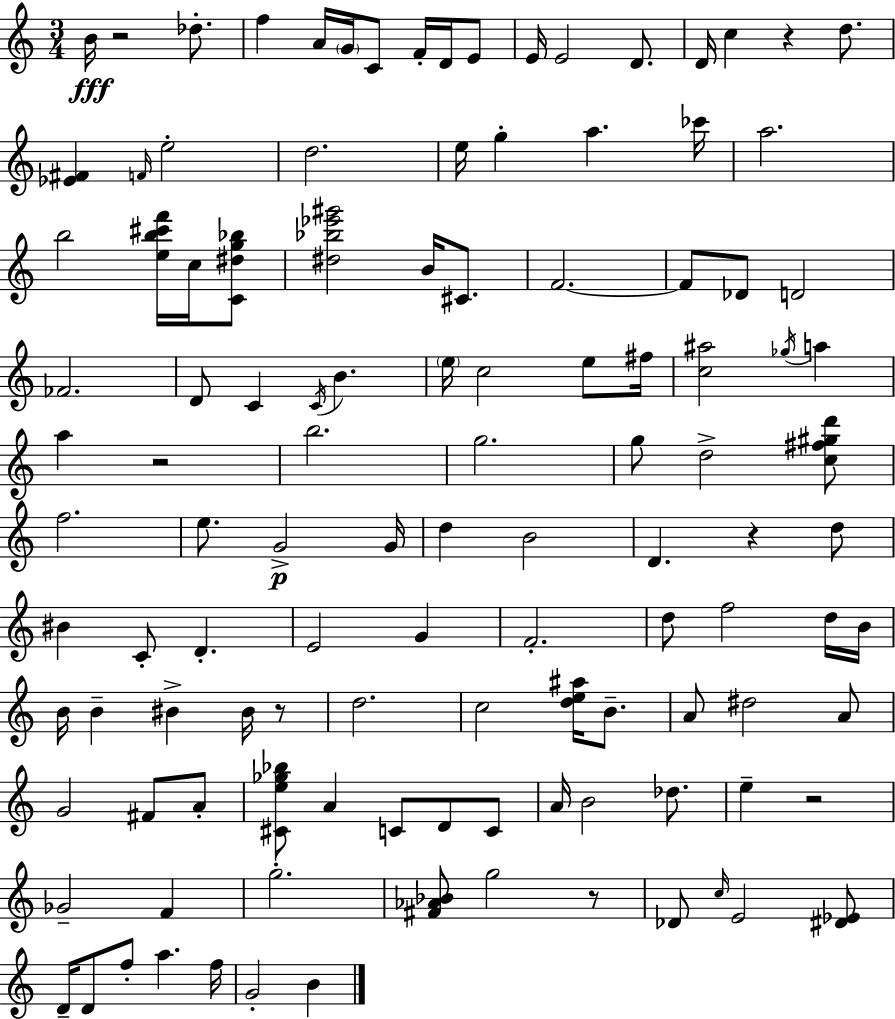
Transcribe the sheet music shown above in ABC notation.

X:1
T:
M:3/4
L:1/8
K:Am
!fff!B/2 z4 ._d3/2 | f2 A/2 G/2 C .F/2 D/2 E | E/2 E4 D3/2 | D/2 c2 z2 d3/2 |
[_E^F]2 {=F/2} .=e4 | d6 | e/2 .g2 a3 _c'/2 | a6 |
b4 [eb^c'f']/2 =c/2 [=C^dg_b] | [^d_b_e'^g']4 =B/2 ^C3/2 | F6- | F _D =D4 |
_F6 | D C2 {/C/2} B3 | e/2 c4 e ^f/2 | [c^a]4 {/_g/2} =a2 |
a2 z4 | b6 | g6 | g !accent!d4 [c^f^gd'] |
f6 | e3/2 !p!!accent!G4 G/2 | d2 B4 | D3 z2 d |
^B2 .C .D3 | E4 G2 | .F6 | d f4 d/2 B/2 |
B/2 !tenuto!B2 !accent!^B2 ^B/2 z | d6 | c4 [de^a]/2 !tenuto!B3/2 | A ^d4 A |
G4 ^F .A | [^Ce_g_b] A2 =C D =C | A/2 B4 _d3/2 | !tenuto!e2 z4 |
!tenuto!_G4 F2 | .g6 | [^F_A_B] g4 z | _D {c/2} E4 [^D_E] |
!tenuto!D/2 D .f a3 f/2 | .G4 B2 |]